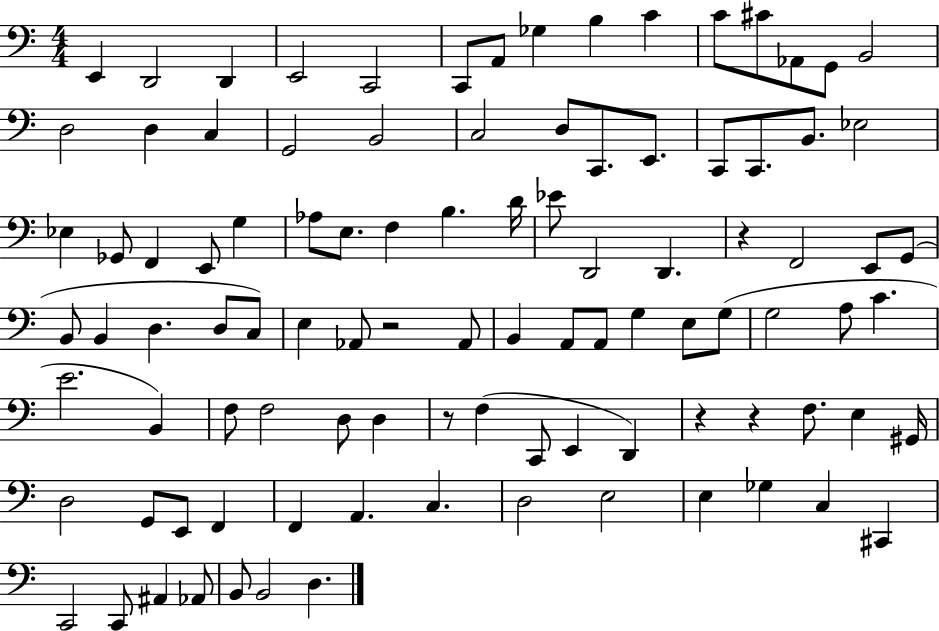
E2/q D2/h D2/q E2/h C2/h C2/e A2/e Gb3/q B3/q C4/q C4/e C#4/e Ab2/e G2/e B2/h D3/h D3/q C3/q G2/h B2/h C3/h D3/e C2/e. E2/e. C2/e C2/e. B2/e. Eb3/h Eb3/q Gb2/e F2/q E2/e G3/q Ab3/e E3/e. F3/q B3/q. D4/s Eb4/e D2/h D2/q. R/q F2/h E2/e G2/e B2/e B2/q D3/q. D3/e C3/e E3/q Ab2/e R/h Ab2/e B2/q A2/e A2/e G3/q E3/e G3/e G3/h A3/e C4/q. E4/h. B2/q F3/e F3/h D3/e D3/q R/e F3/q C2/e E2/q D2/q R/q R/q F3/e. E3/q G#2/s D3/h G2/e E2/e F2/q F2/q A2/q. C3/q. D3/h E3/h E3/q Gb3/q C3/q C#2/q C2/h C2/e A#2/q Ab2/e B2/e B2/h D3/q.